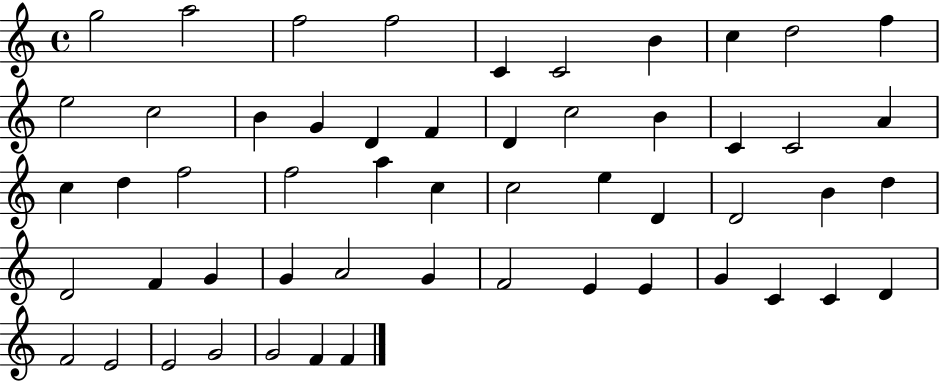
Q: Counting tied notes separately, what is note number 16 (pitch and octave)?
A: F4